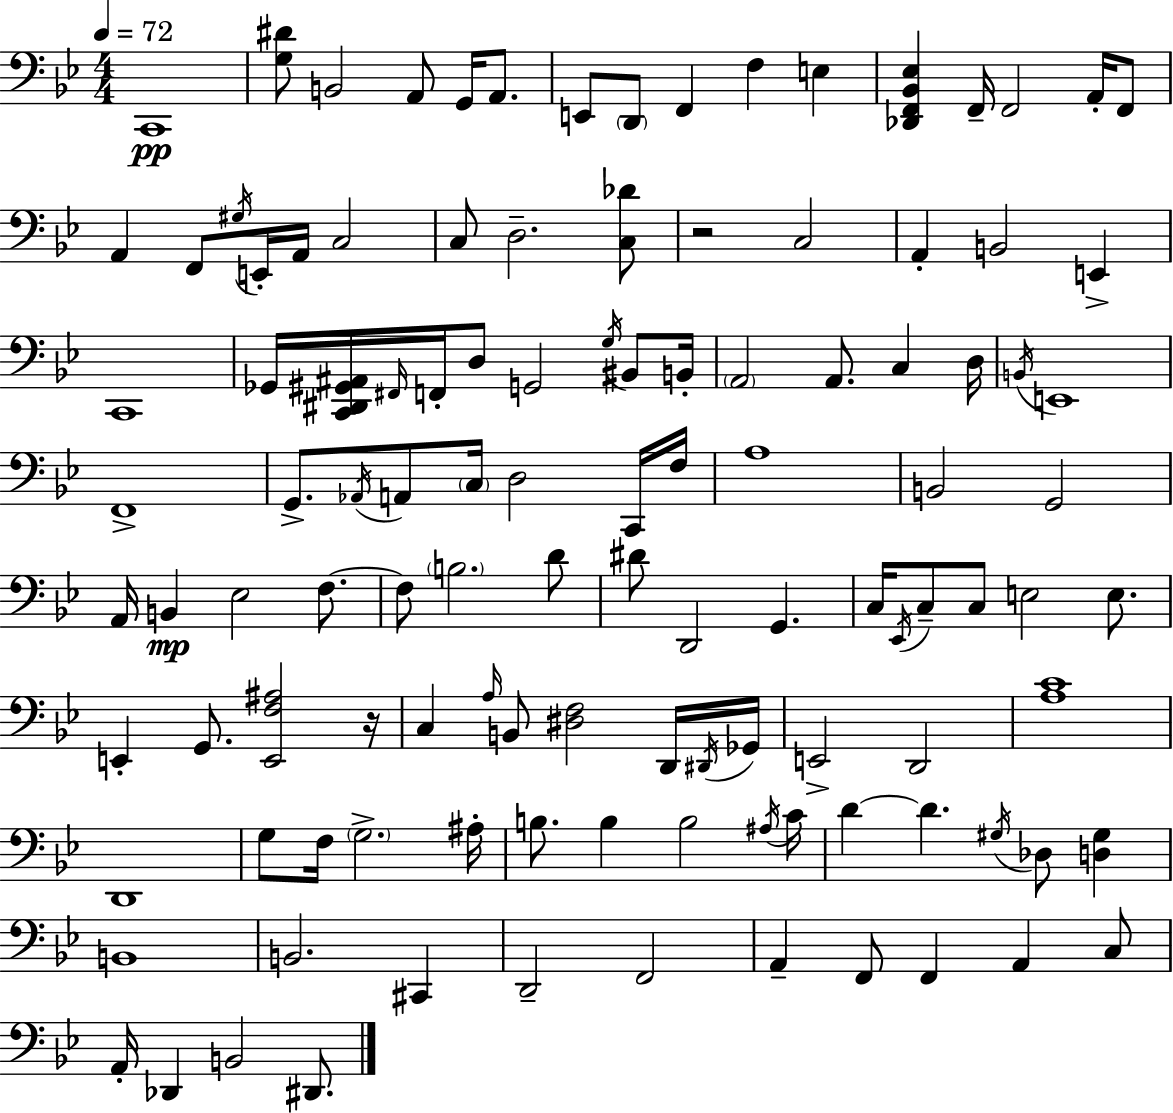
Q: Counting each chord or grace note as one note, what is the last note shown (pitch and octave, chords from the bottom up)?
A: D#2